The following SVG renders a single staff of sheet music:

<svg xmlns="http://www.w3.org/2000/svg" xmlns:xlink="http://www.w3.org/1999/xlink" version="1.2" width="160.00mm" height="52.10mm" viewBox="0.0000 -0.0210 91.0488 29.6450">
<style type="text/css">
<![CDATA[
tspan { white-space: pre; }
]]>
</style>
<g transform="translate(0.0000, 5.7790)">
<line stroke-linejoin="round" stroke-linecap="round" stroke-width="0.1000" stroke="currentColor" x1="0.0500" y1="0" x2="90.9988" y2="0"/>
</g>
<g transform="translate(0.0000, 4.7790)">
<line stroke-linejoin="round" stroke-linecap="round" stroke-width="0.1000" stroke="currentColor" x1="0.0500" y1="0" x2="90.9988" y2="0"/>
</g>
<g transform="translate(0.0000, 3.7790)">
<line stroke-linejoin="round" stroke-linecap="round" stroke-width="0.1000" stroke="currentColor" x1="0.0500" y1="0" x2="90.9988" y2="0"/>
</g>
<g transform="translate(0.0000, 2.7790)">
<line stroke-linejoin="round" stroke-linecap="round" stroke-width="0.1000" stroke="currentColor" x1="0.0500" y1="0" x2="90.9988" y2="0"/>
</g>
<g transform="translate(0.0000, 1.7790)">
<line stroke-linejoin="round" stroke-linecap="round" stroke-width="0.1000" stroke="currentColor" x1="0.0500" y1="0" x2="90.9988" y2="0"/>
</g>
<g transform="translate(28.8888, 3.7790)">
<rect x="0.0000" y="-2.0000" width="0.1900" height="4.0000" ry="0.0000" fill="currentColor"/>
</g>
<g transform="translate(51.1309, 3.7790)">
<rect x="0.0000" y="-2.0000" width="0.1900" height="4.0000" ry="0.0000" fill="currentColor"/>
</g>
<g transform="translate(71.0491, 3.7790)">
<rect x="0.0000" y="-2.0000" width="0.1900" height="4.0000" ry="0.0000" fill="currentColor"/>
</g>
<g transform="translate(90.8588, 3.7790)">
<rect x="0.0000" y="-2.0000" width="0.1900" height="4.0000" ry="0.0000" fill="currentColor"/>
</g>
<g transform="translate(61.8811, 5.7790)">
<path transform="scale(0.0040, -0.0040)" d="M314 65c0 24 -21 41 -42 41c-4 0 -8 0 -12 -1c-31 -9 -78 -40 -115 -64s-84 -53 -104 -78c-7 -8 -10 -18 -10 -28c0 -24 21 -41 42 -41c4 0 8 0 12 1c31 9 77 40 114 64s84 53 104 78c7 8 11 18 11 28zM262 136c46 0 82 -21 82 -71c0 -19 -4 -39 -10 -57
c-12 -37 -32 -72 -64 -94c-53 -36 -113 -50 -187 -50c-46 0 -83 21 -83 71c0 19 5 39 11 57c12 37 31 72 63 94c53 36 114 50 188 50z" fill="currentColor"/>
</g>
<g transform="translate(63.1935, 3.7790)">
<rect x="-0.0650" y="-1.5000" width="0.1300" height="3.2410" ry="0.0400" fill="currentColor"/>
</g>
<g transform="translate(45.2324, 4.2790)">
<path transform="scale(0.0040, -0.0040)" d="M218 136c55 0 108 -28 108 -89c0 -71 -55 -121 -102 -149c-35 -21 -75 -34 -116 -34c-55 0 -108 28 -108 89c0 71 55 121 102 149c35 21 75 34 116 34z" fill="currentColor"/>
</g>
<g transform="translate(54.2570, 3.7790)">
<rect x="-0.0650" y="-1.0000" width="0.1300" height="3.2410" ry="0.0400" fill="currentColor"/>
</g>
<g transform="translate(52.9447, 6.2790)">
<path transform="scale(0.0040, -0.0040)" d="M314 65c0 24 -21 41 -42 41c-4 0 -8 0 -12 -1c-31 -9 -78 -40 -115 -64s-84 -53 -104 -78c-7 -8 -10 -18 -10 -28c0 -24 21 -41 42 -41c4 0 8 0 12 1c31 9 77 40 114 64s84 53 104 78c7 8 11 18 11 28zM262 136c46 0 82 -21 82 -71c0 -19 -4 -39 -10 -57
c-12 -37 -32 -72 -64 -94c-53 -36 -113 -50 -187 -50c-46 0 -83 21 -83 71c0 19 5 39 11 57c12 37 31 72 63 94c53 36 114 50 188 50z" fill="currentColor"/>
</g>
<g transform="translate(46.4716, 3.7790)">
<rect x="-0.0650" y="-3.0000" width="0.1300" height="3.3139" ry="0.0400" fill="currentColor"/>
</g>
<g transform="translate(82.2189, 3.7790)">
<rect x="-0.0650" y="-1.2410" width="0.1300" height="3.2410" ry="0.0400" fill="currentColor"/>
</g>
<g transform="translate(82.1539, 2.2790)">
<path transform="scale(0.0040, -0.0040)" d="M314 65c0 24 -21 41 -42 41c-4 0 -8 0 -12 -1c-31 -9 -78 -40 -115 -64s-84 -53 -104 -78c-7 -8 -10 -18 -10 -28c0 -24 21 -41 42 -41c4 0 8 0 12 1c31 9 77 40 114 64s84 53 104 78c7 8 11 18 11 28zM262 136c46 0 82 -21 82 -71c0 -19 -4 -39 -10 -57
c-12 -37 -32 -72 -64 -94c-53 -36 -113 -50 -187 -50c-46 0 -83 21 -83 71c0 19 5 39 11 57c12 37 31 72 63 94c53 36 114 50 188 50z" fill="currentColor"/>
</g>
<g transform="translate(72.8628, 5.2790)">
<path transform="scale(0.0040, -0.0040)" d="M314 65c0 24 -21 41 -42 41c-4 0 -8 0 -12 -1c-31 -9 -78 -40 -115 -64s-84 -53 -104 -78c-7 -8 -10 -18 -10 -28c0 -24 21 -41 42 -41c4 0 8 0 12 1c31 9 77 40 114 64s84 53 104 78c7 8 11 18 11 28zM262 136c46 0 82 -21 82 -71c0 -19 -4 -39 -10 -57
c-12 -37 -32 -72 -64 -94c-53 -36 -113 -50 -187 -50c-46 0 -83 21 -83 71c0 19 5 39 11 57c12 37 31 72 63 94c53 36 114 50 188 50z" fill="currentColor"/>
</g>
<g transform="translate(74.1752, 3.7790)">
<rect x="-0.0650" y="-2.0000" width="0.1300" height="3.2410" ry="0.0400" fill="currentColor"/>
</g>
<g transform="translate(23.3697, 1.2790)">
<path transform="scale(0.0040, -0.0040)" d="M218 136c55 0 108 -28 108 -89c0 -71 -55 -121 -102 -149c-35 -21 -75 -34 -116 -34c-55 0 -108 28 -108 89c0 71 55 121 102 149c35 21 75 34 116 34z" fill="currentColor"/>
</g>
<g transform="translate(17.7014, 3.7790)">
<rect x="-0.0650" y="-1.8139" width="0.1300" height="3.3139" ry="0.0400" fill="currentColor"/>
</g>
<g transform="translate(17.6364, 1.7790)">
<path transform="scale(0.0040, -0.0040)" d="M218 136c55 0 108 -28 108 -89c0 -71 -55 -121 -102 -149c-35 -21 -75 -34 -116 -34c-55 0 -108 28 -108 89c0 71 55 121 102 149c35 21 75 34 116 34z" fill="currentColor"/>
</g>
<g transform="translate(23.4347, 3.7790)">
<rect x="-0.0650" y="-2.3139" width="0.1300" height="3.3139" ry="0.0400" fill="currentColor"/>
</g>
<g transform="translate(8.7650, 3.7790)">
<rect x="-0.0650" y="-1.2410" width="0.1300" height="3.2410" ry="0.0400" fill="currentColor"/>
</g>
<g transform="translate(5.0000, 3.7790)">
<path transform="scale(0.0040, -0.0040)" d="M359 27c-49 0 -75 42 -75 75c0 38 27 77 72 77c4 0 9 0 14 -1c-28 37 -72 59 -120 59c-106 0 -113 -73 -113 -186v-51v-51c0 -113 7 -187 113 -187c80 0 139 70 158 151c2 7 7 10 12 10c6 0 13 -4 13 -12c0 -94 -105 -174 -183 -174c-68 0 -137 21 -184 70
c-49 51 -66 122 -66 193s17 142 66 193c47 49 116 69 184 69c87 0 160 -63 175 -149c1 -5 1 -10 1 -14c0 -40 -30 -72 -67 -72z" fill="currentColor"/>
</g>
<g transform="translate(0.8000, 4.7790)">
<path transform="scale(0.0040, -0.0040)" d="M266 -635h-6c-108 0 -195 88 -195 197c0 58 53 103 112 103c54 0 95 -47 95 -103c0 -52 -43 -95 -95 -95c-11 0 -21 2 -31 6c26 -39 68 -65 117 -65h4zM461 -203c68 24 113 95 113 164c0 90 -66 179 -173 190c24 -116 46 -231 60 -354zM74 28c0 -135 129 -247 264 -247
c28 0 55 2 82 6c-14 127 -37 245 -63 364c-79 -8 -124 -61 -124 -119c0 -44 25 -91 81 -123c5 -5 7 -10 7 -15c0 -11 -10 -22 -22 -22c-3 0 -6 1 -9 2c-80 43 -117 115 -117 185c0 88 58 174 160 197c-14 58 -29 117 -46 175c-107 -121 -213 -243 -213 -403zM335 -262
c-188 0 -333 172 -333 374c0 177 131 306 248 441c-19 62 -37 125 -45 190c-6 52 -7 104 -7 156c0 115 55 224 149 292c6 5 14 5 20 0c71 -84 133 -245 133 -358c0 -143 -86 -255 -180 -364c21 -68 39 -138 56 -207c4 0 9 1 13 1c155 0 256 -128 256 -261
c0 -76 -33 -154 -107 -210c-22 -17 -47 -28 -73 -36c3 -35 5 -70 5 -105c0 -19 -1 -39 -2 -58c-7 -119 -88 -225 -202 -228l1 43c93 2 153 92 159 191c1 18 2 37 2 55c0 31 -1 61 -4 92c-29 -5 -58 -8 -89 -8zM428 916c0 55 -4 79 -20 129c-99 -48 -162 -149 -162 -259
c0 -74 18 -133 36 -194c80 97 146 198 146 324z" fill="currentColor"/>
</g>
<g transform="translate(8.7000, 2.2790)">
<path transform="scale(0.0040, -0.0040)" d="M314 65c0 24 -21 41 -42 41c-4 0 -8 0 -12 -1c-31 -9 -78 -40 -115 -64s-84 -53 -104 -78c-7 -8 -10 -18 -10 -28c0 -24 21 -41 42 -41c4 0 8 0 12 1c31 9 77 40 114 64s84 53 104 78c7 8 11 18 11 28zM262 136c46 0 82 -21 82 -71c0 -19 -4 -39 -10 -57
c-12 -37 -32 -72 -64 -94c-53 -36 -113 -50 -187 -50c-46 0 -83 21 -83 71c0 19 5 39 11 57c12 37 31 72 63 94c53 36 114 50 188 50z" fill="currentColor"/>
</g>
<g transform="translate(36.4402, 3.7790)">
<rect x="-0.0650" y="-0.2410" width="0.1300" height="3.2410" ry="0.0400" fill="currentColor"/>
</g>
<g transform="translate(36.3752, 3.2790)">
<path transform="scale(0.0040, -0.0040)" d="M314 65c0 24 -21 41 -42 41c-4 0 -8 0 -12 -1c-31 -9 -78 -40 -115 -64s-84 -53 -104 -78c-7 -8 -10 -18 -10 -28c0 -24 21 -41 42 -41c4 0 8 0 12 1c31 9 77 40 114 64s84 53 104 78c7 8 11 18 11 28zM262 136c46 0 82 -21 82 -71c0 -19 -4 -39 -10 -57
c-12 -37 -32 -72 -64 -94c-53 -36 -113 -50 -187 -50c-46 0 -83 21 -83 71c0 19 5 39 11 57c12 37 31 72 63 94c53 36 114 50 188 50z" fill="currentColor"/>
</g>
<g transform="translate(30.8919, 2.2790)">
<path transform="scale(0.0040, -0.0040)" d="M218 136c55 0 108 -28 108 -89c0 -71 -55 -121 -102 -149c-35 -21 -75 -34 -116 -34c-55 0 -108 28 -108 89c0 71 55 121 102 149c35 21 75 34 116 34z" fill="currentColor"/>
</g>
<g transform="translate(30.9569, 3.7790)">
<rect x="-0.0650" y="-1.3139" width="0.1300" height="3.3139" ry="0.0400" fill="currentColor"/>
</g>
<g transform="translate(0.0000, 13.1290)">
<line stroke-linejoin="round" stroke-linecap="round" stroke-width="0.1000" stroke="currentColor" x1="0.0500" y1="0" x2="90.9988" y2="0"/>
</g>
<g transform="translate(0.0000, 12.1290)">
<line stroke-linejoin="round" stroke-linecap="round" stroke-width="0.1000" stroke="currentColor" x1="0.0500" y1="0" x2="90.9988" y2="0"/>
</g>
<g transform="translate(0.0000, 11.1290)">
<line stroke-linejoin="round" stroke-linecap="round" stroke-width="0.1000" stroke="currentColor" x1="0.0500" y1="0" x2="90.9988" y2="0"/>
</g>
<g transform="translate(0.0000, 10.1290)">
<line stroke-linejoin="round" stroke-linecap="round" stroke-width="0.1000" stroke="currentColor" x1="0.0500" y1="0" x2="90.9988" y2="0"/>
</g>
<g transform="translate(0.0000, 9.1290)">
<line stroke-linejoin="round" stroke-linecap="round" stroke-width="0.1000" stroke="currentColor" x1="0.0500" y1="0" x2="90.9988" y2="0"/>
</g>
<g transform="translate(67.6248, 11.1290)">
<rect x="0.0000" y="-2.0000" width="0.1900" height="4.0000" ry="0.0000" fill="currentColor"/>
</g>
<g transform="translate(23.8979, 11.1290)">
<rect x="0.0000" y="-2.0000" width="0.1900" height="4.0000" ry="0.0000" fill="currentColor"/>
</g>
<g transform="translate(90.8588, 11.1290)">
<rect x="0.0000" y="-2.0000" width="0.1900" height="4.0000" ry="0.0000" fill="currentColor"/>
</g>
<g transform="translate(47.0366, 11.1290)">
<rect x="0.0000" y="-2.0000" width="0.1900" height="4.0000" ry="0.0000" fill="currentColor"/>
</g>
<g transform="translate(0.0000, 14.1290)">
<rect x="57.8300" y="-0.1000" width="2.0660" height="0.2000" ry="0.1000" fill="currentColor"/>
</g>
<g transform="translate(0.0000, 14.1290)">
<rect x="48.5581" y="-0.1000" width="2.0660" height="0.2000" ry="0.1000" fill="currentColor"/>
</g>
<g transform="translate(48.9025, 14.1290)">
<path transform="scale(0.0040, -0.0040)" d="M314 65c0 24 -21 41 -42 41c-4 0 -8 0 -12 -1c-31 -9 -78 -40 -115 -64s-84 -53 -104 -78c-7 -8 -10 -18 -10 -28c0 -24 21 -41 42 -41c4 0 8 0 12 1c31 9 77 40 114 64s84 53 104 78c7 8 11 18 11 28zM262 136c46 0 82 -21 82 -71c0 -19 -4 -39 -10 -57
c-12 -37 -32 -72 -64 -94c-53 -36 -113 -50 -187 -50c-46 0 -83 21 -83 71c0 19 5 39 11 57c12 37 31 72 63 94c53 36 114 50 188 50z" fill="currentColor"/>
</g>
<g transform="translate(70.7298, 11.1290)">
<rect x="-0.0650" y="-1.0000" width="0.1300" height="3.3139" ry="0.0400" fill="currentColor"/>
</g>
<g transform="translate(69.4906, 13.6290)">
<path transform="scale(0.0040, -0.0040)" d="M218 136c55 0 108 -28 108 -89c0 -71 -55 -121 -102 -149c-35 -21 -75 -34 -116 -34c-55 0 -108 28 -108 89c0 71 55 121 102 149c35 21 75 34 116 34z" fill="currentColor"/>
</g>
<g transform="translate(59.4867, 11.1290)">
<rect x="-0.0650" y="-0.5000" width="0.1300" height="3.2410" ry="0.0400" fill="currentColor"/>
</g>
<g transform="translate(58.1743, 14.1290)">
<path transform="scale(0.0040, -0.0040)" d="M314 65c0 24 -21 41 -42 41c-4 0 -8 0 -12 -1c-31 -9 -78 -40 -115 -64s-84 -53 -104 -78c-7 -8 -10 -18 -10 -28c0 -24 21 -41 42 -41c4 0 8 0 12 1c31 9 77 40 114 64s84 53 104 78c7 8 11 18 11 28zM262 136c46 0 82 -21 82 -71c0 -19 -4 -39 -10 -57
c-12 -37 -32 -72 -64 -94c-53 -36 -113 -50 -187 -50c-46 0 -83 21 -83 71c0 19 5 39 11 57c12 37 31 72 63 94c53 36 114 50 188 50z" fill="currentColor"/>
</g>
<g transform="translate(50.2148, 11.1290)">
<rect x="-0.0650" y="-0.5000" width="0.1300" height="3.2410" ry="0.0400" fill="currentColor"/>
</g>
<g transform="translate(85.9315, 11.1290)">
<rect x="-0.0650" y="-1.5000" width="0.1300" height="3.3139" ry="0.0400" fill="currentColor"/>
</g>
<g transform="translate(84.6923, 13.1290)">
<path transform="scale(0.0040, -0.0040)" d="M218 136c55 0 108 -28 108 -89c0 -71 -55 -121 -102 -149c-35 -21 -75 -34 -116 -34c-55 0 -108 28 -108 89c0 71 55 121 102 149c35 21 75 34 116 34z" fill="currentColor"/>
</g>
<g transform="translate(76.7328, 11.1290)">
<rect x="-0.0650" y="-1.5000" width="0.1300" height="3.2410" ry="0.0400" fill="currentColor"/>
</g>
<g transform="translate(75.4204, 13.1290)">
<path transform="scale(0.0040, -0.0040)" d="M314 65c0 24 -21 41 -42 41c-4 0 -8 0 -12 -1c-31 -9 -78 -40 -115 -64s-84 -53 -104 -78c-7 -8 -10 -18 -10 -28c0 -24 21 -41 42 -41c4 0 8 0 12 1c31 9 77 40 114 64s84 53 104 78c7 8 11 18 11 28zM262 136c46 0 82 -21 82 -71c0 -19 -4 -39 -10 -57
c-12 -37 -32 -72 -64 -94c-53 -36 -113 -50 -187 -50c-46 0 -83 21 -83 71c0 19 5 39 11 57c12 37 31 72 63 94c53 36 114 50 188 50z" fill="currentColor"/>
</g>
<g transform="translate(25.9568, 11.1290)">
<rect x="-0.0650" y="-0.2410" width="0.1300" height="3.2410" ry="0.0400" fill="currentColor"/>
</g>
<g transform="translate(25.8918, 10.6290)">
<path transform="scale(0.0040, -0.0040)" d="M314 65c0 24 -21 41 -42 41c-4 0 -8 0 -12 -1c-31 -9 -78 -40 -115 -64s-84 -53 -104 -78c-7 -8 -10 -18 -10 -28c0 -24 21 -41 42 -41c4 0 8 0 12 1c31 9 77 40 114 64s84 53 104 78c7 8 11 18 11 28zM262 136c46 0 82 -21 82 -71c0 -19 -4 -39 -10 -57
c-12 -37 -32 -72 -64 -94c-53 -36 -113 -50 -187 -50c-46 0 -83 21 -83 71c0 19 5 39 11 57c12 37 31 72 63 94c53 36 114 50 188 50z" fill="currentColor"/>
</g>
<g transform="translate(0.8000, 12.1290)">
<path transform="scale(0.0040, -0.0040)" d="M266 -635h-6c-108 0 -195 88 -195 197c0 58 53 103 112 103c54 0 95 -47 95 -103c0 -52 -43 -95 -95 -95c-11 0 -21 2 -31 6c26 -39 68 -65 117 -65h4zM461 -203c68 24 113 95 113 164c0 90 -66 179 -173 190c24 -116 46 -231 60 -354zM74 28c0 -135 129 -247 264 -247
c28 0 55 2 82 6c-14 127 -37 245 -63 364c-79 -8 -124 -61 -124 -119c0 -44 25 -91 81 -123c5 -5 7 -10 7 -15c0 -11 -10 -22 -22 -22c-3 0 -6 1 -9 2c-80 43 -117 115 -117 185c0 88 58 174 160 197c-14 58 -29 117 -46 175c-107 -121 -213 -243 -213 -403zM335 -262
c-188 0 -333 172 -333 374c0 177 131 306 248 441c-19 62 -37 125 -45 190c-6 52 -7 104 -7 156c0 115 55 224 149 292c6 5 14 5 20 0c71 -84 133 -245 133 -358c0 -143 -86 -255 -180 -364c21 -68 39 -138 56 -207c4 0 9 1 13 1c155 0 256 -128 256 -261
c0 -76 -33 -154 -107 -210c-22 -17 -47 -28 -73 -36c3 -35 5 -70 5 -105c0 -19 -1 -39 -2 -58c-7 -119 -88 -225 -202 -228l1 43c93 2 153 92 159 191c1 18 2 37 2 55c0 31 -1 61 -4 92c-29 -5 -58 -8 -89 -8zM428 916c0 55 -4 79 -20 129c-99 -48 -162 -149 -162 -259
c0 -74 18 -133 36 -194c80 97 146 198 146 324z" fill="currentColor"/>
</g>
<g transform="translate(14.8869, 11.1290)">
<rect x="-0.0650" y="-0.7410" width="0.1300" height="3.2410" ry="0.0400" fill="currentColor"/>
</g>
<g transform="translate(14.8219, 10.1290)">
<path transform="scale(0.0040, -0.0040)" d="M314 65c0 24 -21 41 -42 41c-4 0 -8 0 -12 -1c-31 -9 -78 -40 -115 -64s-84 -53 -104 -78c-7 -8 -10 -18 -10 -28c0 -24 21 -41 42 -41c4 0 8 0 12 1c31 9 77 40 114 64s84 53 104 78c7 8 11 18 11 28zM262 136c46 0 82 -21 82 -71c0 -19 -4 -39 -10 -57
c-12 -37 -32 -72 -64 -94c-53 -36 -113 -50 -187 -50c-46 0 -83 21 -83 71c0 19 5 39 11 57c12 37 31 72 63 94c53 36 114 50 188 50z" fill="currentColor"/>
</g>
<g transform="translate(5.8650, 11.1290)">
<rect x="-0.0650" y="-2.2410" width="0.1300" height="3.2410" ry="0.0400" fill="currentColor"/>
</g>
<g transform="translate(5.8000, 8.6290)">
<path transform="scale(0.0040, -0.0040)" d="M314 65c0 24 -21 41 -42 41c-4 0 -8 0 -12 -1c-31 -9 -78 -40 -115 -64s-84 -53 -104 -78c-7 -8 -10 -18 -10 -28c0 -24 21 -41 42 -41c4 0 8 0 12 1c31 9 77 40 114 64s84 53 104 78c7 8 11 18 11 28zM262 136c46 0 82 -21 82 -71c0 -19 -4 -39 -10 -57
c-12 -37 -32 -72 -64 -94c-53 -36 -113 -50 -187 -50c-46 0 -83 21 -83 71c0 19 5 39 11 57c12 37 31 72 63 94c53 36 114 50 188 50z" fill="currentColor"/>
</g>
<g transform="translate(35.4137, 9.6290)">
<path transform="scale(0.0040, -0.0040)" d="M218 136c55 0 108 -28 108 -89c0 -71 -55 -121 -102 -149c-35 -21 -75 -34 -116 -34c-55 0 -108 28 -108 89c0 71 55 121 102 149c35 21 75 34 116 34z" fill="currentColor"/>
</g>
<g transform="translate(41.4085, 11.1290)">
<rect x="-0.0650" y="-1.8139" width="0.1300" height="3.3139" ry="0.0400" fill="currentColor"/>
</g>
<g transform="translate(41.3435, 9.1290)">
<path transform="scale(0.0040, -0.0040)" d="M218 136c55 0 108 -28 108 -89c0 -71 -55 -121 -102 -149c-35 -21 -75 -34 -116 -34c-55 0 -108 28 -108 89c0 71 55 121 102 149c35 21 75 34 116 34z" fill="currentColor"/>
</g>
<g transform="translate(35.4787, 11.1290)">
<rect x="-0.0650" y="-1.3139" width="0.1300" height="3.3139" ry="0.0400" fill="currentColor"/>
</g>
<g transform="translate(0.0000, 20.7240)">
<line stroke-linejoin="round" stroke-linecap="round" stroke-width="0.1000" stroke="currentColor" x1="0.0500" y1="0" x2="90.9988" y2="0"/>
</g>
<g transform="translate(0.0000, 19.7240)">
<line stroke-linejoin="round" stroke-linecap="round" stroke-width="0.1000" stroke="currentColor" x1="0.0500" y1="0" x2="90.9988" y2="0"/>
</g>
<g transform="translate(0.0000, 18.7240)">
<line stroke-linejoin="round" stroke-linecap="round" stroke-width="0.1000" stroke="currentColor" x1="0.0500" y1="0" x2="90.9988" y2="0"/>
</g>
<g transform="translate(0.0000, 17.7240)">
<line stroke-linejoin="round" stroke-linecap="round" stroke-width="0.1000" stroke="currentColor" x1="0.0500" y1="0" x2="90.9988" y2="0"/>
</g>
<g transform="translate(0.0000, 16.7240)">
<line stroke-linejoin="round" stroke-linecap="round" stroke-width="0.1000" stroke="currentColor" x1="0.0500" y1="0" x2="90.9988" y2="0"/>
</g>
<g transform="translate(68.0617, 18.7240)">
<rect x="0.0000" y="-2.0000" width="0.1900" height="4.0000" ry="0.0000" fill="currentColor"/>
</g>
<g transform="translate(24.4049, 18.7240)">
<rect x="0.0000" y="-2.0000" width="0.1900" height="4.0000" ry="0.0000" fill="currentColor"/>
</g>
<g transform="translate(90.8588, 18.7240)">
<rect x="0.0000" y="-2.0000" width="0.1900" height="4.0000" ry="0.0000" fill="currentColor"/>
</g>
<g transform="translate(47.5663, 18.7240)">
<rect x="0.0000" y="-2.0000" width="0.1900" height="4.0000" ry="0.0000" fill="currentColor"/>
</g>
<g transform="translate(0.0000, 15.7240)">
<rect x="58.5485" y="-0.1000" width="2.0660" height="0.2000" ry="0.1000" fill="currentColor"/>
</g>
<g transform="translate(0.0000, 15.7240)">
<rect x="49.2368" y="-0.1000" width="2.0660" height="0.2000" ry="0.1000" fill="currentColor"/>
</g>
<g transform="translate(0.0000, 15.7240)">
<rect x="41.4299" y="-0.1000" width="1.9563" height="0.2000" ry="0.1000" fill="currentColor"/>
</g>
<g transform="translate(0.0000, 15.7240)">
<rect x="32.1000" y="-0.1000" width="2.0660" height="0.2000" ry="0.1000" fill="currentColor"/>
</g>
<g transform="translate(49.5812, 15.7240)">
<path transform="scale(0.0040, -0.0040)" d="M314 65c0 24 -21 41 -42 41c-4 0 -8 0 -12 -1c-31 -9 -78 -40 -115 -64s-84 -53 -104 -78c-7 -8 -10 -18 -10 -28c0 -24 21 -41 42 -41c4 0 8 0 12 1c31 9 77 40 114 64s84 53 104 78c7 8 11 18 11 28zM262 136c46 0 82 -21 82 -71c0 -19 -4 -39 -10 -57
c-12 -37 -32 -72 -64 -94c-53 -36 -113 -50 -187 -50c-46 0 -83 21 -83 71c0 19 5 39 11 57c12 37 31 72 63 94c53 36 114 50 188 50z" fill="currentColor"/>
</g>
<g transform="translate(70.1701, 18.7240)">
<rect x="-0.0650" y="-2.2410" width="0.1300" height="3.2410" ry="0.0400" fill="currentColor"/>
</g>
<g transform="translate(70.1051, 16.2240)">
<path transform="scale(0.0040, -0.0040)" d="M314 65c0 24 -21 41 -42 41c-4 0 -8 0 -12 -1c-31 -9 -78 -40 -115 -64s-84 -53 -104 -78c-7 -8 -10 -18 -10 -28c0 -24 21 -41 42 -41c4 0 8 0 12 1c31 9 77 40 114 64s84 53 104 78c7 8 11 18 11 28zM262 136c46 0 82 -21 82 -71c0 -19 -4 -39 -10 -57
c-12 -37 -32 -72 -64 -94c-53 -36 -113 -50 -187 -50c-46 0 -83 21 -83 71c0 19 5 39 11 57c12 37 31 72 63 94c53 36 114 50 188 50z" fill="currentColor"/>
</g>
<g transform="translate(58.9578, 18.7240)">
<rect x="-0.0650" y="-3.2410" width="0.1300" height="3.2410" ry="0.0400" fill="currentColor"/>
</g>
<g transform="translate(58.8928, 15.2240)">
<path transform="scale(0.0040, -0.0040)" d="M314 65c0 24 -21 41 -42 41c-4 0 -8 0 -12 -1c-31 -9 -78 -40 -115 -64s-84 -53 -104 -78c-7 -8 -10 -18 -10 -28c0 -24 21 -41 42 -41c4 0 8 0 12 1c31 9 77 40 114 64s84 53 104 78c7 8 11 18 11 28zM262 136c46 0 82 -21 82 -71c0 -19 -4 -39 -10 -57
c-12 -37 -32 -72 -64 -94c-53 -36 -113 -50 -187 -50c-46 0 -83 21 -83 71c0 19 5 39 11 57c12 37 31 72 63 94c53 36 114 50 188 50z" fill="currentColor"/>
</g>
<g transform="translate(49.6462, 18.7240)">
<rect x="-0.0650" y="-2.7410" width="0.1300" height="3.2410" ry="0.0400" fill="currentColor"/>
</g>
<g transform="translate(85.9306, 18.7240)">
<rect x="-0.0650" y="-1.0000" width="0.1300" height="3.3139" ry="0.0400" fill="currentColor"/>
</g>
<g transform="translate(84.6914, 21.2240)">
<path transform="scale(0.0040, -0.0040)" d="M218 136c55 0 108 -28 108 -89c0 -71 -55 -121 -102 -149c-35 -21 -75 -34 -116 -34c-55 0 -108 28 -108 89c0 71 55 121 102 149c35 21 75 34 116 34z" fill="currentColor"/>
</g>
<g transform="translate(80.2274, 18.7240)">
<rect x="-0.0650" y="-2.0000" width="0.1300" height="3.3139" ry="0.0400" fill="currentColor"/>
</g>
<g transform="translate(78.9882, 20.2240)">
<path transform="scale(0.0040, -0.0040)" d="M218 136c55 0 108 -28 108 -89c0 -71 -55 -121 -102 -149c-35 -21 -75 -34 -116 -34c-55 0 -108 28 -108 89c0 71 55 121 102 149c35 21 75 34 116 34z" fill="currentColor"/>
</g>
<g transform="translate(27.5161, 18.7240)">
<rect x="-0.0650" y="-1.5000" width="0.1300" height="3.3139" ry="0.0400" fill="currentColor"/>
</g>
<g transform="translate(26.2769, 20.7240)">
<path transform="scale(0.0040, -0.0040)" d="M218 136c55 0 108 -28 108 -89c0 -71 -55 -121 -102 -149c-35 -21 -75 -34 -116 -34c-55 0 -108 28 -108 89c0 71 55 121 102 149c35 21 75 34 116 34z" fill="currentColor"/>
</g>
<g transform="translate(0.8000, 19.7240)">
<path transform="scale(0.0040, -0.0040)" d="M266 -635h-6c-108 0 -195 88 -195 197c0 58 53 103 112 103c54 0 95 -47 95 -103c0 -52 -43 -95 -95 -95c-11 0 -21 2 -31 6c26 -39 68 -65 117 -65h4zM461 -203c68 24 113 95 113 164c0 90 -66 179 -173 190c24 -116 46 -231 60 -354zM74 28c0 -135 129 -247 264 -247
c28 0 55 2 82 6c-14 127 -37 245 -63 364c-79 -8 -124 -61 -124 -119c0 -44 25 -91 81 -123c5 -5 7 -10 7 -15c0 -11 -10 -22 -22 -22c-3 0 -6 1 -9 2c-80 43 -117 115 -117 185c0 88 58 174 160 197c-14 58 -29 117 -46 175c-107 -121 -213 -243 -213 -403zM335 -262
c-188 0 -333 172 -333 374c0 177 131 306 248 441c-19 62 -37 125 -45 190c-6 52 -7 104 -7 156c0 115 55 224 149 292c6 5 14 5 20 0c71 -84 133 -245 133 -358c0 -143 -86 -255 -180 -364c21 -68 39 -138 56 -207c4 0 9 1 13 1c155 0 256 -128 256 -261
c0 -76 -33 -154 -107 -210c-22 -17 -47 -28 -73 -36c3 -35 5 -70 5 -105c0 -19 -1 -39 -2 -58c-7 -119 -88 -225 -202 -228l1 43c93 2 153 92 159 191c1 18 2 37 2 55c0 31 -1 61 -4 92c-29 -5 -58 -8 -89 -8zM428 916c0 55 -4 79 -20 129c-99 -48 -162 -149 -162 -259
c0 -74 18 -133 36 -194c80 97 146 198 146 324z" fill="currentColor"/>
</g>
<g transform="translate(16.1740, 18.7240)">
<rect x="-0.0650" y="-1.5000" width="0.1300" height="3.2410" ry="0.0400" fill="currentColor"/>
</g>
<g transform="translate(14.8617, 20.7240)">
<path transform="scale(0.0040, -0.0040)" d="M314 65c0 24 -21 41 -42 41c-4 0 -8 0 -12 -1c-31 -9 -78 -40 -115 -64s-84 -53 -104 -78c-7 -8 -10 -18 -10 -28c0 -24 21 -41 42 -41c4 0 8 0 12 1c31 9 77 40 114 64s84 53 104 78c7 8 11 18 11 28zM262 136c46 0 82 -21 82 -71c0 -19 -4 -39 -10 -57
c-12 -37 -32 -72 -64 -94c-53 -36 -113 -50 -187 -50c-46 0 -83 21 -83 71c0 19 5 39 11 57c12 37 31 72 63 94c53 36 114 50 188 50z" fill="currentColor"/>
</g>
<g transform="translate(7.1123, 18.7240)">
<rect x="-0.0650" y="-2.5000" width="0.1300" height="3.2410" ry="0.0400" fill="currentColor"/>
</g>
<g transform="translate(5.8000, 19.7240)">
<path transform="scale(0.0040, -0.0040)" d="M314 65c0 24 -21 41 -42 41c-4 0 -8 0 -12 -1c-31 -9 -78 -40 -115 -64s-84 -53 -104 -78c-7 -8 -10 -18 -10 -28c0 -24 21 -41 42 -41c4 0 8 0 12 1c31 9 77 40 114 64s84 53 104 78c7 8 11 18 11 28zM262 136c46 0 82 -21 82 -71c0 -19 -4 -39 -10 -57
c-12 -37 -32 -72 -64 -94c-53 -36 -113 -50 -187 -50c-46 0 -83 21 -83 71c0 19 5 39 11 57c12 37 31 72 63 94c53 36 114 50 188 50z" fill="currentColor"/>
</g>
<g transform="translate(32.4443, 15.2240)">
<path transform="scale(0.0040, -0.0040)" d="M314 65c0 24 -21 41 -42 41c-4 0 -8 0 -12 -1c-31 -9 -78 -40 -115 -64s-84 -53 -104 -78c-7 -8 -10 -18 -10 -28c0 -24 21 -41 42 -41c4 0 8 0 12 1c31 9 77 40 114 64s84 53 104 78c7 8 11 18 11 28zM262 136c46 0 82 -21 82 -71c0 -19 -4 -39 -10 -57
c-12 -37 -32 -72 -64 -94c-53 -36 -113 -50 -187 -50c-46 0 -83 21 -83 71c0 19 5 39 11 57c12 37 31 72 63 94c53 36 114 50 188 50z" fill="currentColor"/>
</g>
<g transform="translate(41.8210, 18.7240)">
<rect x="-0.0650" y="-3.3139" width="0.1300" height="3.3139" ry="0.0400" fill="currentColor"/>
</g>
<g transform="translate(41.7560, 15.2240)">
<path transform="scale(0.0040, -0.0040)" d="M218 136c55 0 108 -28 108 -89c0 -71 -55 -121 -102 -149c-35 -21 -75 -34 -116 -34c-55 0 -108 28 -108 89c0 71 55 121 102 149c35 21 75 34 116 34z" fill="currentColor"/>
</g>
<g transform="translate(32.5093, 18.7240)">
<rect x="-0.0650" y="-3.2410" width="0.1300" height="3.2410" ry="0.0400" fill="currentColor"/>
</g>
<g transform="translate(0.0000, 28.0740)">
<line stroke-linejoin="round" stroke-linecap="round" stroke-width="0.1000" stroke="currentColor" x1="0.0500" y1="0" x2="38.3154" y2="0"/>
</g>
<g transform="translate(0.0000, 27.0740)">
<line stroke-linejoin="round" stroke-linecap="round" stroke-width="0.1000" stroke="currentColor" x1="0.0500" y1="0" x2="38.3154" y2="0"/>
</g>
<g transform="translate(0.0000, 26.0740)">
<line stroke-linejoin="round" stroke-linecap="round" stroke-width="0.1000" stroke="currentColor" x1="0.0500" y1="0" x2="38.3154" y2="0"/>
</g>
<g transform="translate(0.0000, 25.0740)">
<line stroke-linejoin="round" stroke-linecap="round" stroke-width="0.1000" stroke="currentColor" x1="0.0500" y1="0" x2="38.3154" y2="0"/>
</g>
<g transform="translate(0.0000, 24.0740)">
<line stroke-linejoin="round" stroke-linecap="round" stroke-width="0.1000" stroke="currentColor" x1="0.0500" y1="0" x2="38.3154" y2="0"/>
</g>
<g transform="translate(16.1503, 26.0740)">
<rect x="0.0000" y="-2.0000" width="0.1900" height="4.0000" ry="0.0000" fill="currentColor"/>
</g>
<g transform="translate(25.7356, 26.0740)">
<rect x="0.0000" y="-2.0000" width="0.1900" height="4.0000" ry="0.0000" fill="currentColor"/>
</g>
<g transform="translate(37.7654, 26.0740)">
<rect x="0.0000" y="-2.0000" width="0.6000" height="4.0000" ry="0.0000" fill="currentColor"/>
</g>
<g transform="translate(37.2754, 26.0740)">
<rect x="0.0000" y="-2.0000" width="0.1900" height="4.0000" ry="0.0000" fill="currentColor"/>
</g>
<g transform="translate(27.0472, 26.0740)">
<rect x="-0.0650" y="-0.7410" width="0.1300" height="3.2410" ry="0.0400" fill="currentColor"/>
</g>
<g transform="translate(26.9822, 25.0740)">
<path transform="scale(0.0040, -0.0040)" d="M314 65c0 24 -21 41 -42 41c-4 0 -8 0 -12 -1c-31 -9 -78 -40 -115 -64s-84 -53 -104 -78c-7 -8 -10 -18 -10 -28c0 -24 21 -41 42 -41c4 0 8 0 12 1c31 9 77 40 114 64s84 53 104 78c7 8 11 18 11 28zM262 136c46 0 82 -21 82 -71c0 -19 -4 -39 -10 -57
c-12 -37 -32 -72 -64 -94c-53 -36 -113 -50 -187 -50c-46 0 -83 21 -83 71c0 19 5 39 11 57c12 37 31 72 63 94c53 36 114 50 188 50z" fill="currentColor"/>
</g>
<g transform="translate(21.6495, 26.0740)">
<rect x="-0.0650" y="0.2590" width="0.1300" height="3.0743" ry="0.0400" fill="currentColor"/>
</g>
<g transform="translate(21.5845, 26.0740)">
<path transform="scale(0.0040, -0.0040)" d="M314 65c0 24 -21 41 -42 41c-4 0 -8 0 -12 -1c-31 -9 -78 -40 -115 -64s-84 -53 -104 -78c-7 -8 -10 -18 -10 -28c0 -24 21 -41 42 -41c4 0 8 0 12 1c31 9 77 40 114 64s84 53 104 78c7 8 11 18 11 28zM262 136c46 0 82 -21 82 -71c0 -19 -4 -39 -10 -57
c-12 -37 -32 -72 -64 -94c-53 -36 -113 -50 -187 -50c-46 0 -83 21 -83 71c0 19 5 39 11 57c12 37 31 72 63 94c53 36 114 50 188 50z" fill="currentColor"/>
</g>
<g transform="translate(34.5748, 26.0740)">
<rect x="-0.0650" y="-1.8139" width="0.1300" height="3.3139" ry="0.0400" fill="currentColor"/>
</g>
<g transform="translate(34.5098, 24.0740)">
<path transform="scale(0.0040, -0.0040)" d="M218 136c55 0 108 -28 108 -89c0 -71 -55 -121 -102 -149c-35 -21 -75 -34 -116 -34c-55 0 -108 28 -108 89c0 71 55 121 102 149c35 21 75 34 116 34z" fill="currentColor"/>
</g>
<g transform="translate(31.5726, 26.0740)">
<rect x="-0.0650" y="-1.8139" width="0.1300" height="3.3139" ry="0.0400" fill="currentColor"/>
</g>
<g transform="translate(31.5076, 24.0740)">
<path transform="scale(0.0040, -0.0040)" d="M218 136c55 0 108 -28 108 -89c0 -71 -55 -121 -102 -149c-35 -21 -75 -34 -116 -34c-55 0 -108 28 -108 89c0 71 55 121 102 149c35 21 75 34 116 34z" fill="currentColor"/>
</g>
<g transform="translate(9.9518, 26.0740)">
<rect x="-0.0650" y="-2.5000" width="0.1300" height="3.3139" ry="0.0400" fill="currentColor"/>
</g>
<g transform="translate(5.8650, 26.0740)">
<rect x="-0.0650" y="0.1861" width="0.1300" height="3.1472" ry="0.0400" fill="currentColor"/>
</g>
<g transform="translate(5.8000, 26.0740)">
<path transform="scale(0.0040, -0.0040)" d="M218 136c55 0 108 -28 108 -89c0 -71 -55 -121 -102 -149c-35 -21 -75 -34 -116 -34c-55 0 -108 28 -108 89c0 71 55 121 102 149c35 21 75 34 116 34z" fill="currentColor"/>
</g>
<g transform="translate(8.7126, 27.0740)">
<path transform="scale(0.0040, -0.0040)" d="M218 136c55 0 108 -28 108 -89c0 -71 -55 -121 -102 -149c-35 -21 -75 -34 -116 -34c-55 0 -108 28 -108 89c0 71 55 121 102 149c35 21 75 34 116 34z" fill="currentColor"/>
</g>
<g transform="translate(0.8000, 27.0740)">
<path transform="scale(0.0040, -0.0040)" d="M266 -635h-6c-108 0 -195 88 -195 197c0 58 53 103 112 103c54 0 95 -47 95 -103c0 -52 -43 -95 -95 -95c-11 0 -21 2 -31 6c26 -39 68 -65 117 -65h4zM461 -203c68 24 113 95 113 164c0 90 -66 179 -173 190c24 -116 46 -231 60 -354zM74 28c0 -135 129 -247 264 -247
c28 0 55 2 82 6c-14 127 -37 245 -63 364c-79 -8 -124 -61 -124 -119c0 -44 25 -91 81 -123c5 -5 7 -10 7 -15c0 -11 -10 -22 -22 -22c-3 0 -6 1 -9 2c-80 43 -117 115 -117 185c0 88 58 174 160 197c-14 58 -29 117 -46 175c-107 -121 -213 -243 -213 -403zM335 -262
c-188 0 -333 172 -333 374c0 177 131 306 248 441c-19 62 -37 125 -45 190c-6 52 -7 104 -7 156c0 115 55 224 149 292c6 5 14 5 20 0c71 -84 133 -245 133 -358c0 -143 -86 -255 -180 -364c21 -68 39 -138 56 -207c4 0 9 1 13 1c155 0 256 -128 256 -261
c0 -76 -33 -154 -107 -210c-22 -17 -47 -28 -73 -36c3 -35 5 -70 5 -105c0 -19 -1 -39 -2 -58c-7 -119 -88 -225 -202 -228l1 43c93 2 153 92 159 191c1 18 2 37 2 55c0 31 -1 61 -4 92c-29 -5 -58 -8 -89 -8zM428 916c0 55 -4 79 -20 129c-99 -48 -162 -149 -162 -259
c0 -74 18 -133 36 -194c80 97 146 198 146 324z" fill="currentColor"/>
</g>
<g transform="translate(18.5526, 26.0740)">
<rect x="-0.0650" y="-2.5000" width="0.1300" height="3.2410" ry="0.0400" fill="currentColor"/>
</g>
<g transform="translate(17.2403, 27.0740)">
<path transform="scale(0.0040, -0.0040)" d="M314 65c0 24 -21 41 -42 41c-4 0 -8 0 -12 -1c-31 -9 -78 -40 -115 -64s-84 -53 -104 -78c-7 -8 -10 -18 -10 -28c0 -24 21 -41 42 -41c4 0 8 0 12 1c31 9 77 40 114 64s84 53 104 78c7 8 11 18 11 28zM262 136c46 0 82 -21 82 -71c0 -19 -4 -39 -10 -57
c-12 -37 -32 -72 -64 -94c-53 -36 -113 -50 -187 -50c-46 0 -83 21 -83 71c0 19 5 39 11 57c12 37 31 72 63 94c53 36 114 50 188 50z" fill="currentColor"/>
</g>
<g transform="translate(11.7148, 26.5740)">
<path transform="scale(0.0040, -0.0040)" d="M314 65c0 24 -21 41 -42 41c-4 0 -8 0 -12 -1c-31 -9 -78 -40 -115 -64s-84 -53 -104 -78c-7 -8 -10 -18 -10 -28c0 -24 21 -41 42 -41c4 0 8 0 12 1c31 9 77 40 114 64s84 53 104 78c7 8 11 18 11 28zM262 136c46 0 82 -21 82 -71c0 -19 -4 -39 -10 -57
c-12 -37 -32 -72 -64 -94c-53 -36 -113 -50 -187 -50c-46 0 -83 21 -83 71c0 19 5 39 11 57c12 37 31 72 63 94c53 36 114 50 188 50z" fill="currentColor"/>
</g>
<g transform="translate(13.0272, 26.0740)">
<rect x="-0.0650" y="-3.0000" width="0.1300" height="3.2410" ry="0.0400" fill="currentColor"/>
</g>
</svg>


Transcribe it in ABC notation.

X:1
T:
M:C
L:1/8
K:C
e4 f2 g2 | e2 c4 A2 | D4 E4 | F4 e4 |
g4 d4 | c4 e2 f2 | C4 C4 | D2 E4 E2 |
G4 E4 | E2 b4 b2 | a4 b4 | g4 F2 D2 |
B2 G2 A4 | G4 B4 | d4 f2 f2 |]